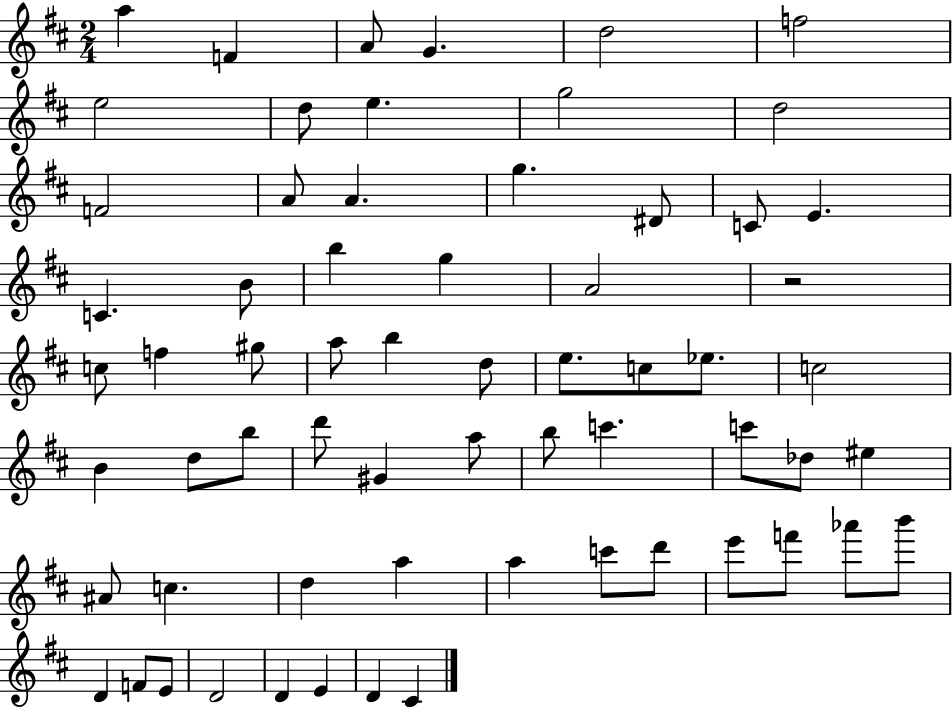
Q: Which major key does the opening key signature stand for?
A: D major